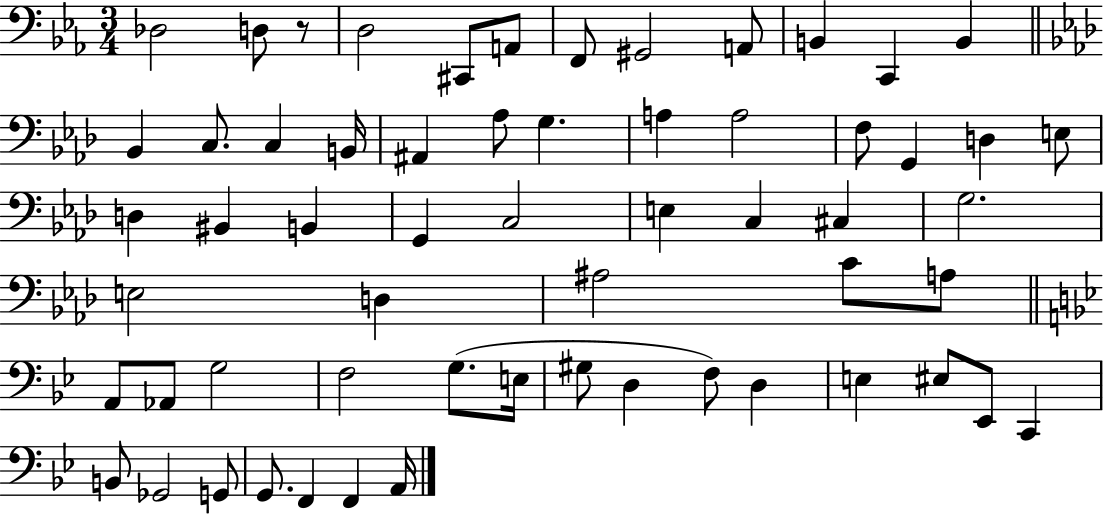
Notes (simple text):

Db3/h D3/e R/e D3/h C#2/e A2/e F2/e G#2/h A2/e B2/q C2/q B2/q Bb2/q C3/e. C3/q B2/s A#2/q Ab3/e G3/q. A3/q A3/h F3/e G2/q D3/q E3/e D3/q B#2/q B2/q G2/q C3/h E3/q C3/q C#3/q G3/h. E3/h D3/q A#3/h C4/e A3/e A2/e Ab2/e G3/h F3/h G3/e. E3/s G#3/e D3/q F3/e D3/q E3/q E#3/e Eb2/e C2/q B2/e Gb2/h G2/e G2/e. F2/q F2/q A2/s